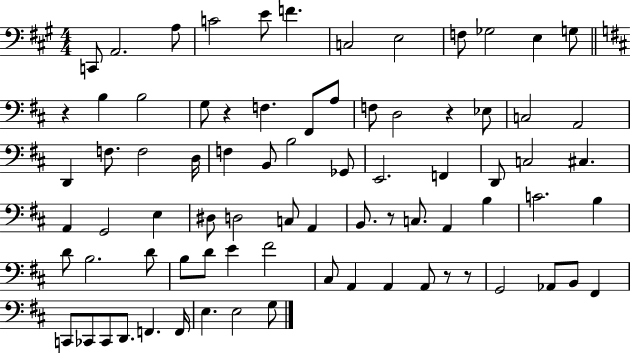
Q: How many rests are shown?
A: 6